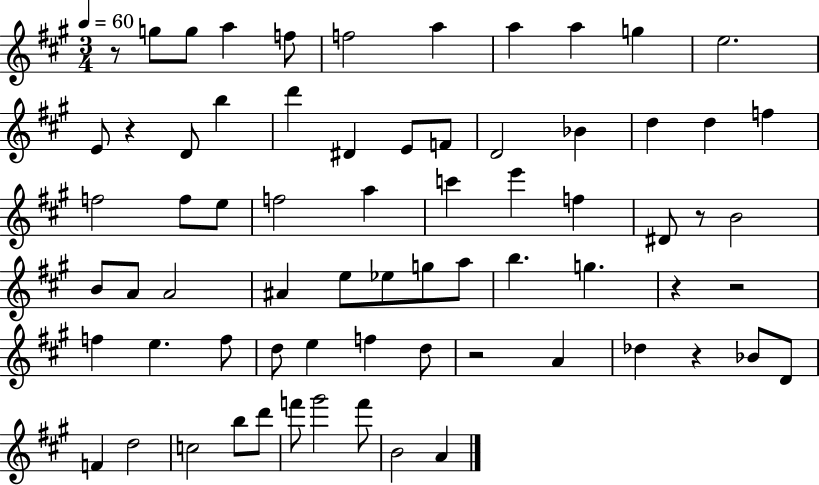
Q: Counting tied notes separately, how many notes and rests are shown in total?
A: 70